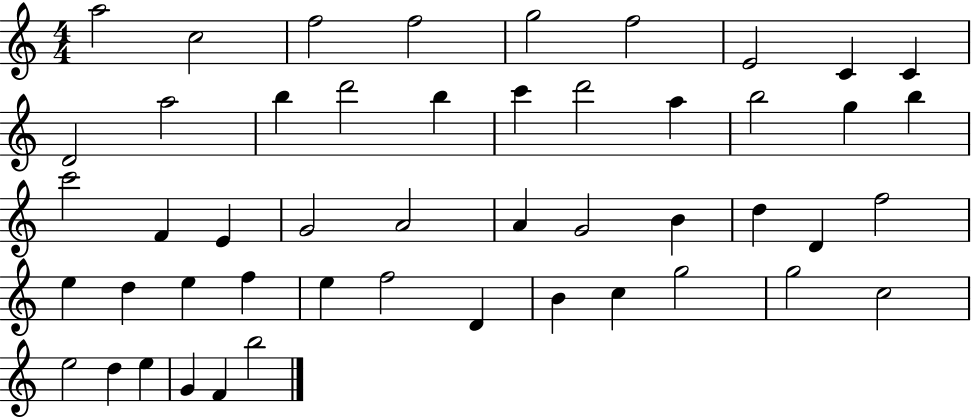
X:1
T:
M:4/4
L:1/8
K:C
a4 c4 | f4 f4 | g4 f4 | E4 C2 C2 |
D4 a4 | b2 d'4 b2 | c'2 d'4 a2 | b4 g2 b2 |
c'4 F2 E2 | G4 A4 | A2 G4 B2 | d2 D2 f4 |
e2 d2 e2 f2 | e2 f4 D2 | B2 c2 g4 | g4 c4 |
e4 d2 e2 | G2 F2 b4 |]